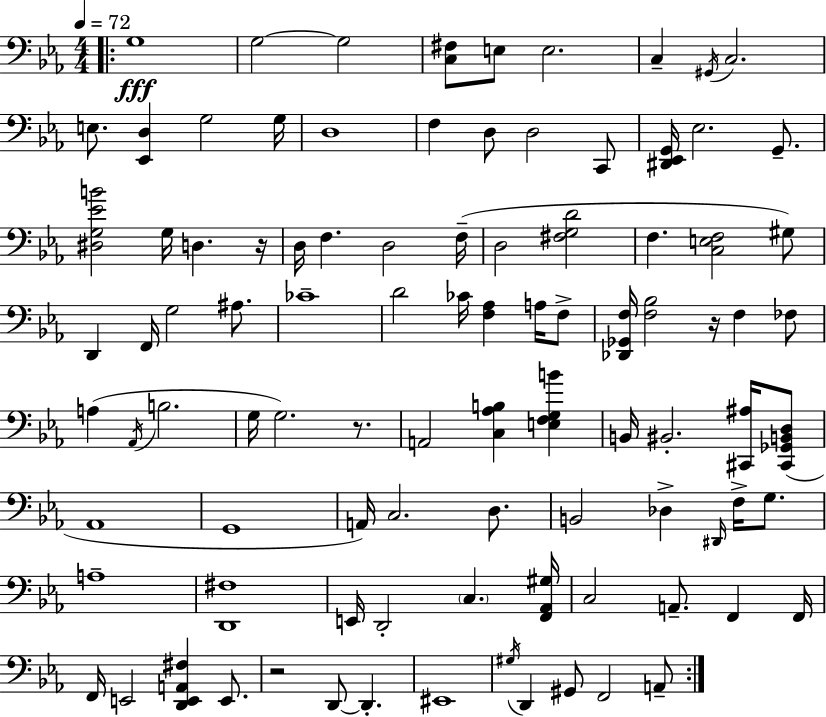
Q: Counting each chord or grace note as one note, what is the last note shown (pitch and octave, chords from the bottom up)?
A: A2